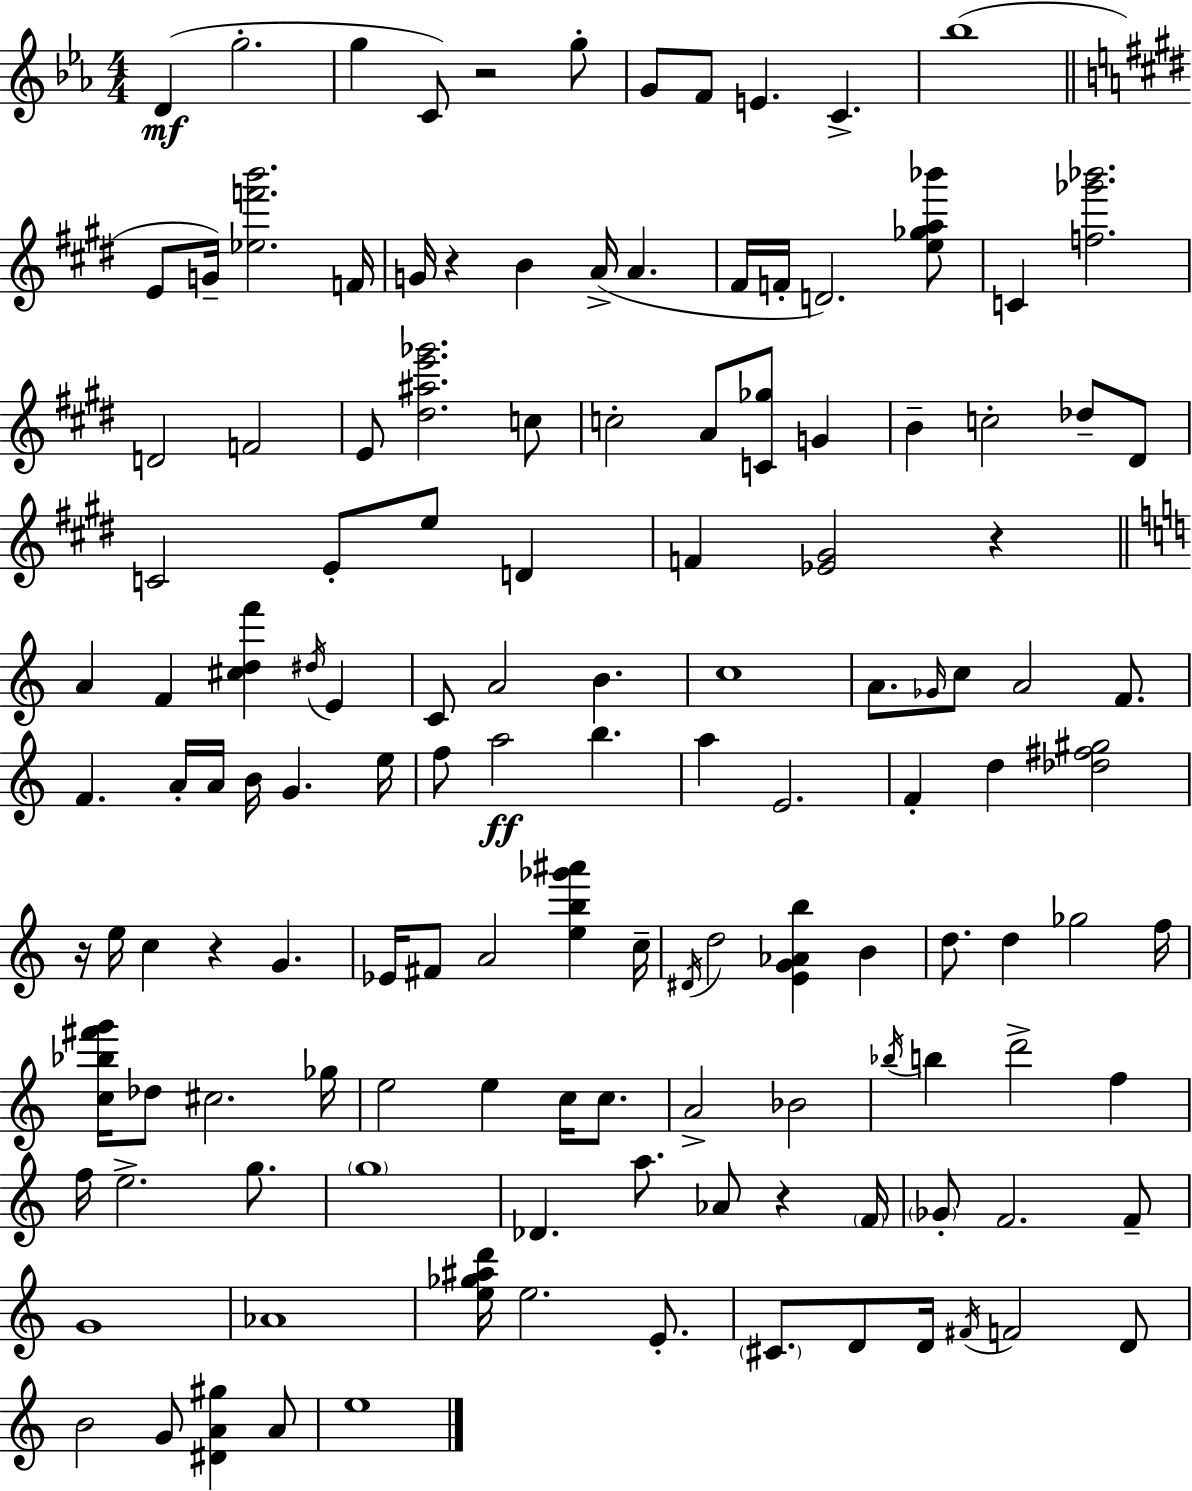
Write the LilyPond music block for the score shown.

{
  \clef treble
  \numericTimeSignature
  \time 4/4
  \key ees \major
  d'4(\mf g''2.-. | g''4 c'8) r2 g''8-. | g'8 f'8 e'4. c'4.-> | bes''1( | \break \bar "||" \break \key e \major e'8 g'16--) <ees'' f''' b'''>2. f'16 | g'16 r4 b'4 a'16->( a'4. | fis'16 f'16-. d'2.) <e'' ges'' a'' bes'''>8 | c'4 <f'' ges''' bes'''>2. | \break d'2 f'2 | e'8 <dis'' ais'' e''' ges'''>2. c''8 | c''2-. a'8 <c' ges''>8 g'4 | b'4-- c''2-. des''8-- dis'8 | \break c'2 e'8-. e''8 d'4 | f'4 <ees' gis'>2 r4 | \bar "||" \break \key c \major a'4 f'4 <cis'' d'' f'''>4 \acciaccatura { dis''16 } e'4 | c'8 a'2 b'4. | c''1 | a'8. \grace { ges'16 } c''8 a'2 f'8. | \break f'4. a'16-. a'16 b'16 g'4. e''16 | f''8 a''2\ff b''4. | a''4 e'2. | f'4-. d''4 <des'' fis'' gis''>2 | \break r16 e''16 c''4 r4 g'4. | ees'16 fis'8 a'2 <e'' b'' ges''' ais'''>4 c''16-- | \acciaccatura { dis'16 } d''2 <e' g' aes' b''>4 b'4 | d''8. d''4 ges''2 f''16 | \break <c'' bes'' fis''' g'''>16 des''8 cis''2. ges''16 | e''2 e''4 c''16 c''8. | a'2-> bes'2 | \acciaccatura { bes''16 } b''4 d'''2-> f''4 | \break f''16 e''2.-> g''8. | \parenthesize g''1 | des'4. a''8. aes'8 r4 \parenthesize f'16 | \parenthesize ges'8-. f'2. f'8-- | \break g'1 | aes'1 | <e'' ges'' ais'' d'''>16 e''2. e'8.-. | \parenthesize cis'8. d'8 d'16 \acciaccatura { fis'16 } f'2 d'8 | \break b'2 g'8 <dis' a' gis''>4 a'8 | e''1 | \bar "|."
}